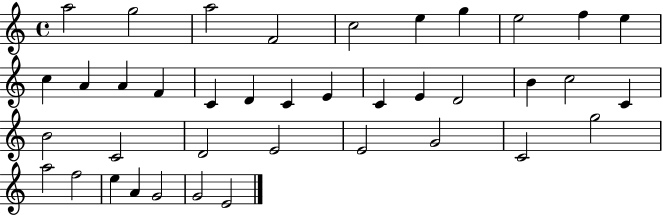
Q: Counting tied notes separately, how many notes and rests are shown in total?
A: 39